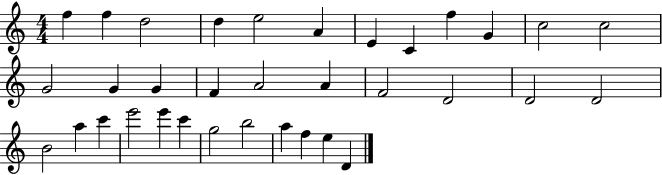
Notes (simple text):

F5/q F5/q D5/h D5/q E5/h A4/q E4/q C4/q F5/q G4/q C5/h C5/h G4/h G4/q G4/q F4/q A4/h A4/q F4/h D4/h D4/h D4/h B4/h A5/q C6/q E6/h E6/q C6/q G5/h B5/h A5/q F5/q E5/q D4/q